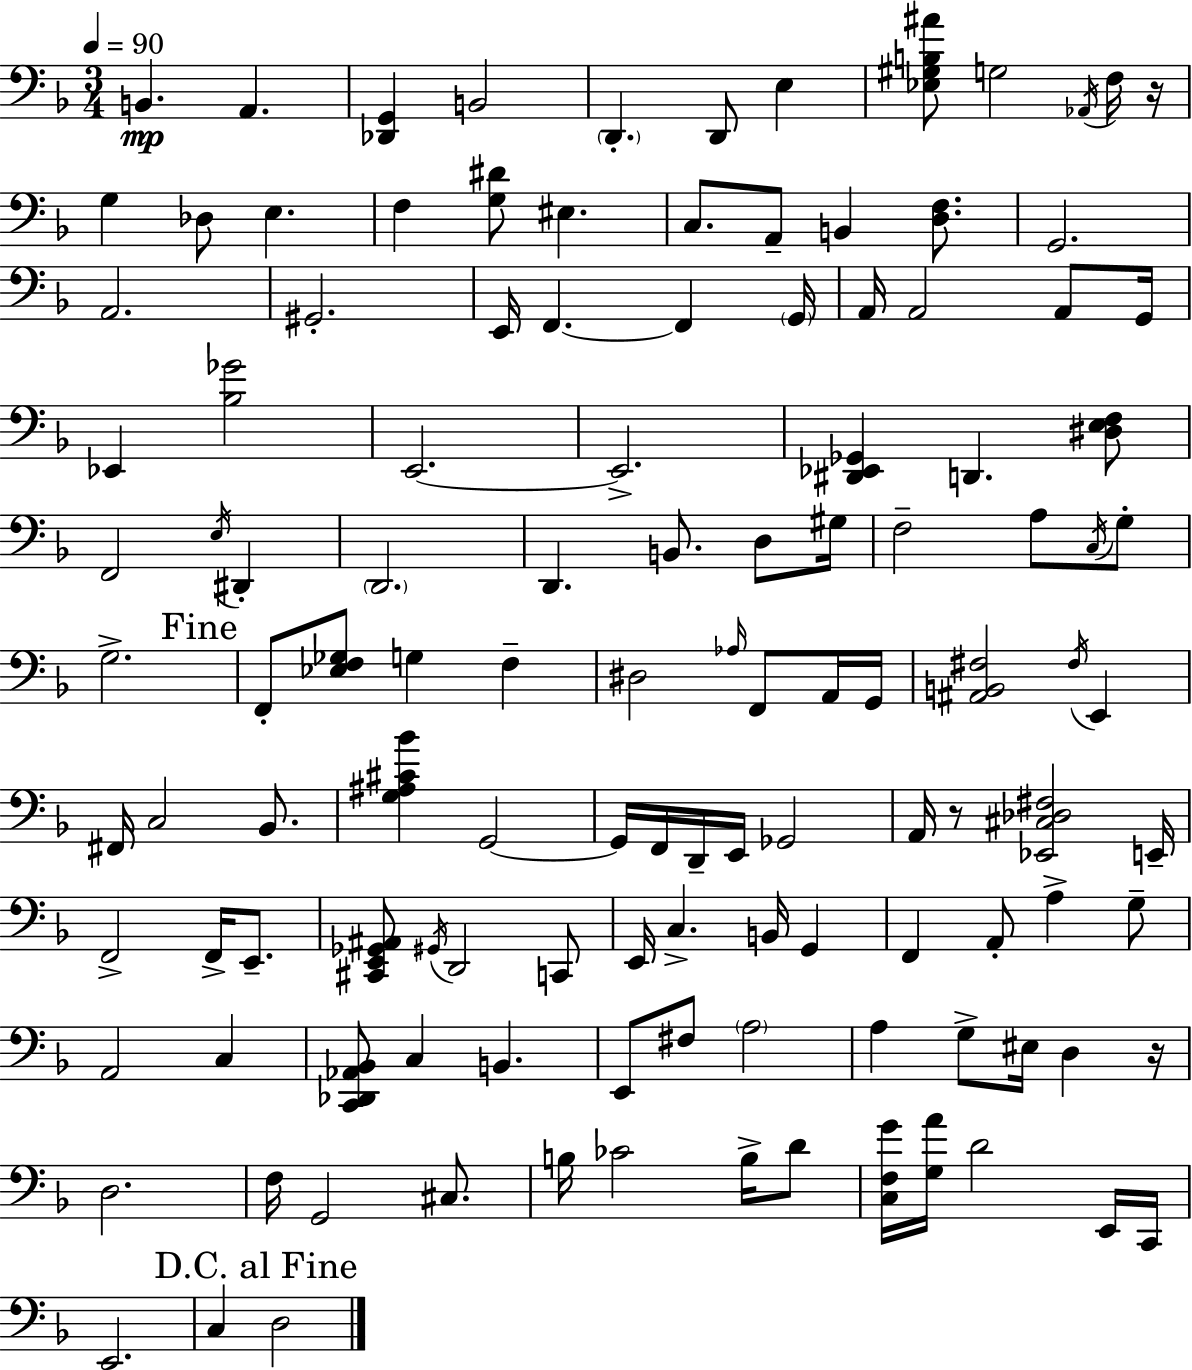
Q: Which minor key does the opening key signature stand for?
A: D minor